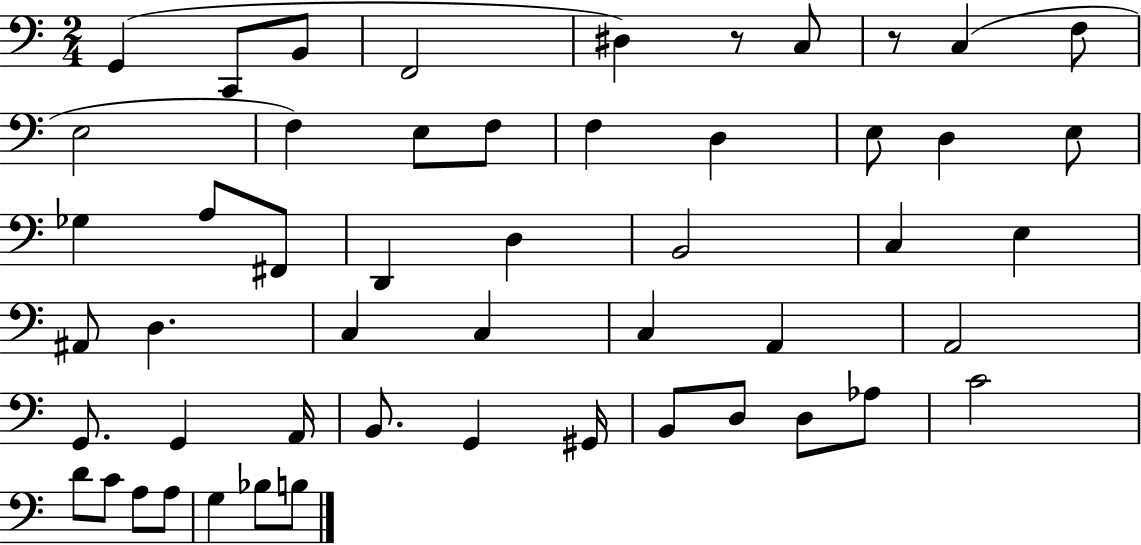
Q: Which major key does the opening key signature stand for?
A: C major